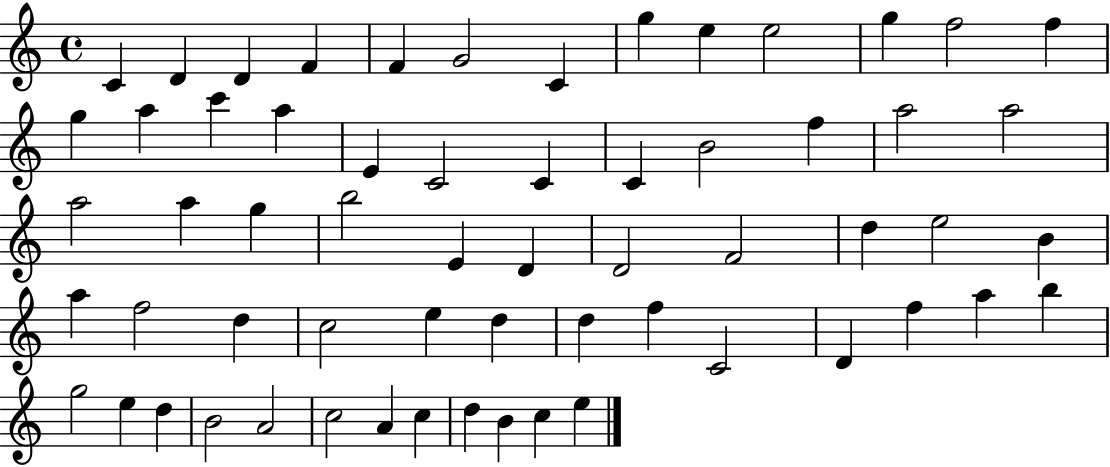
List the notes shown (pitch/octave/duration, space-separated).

C4/q D4/q D4/q F4/q F4/q G4/h C4/q G5/q E5/q E5/h G5/q F5/h F5/q G5/q A5/q C6/q A5/q E4/q C4/h C4/q C4/q B4/h F5/q A5/h A5/h A5/h A5/q G5/q B5/h E4/q D4/q D4/h F4/h D5/q E5/h B4/q A5/q F5/h D5/q C5/h E5/q D5/q D5/q F5/q C4/h D4/q F5/q A5/q B5/q G5/h E5/q D5/q B4/h A4/h C5/h A4/q C5/q D5/q B4/q C5/q E5/q